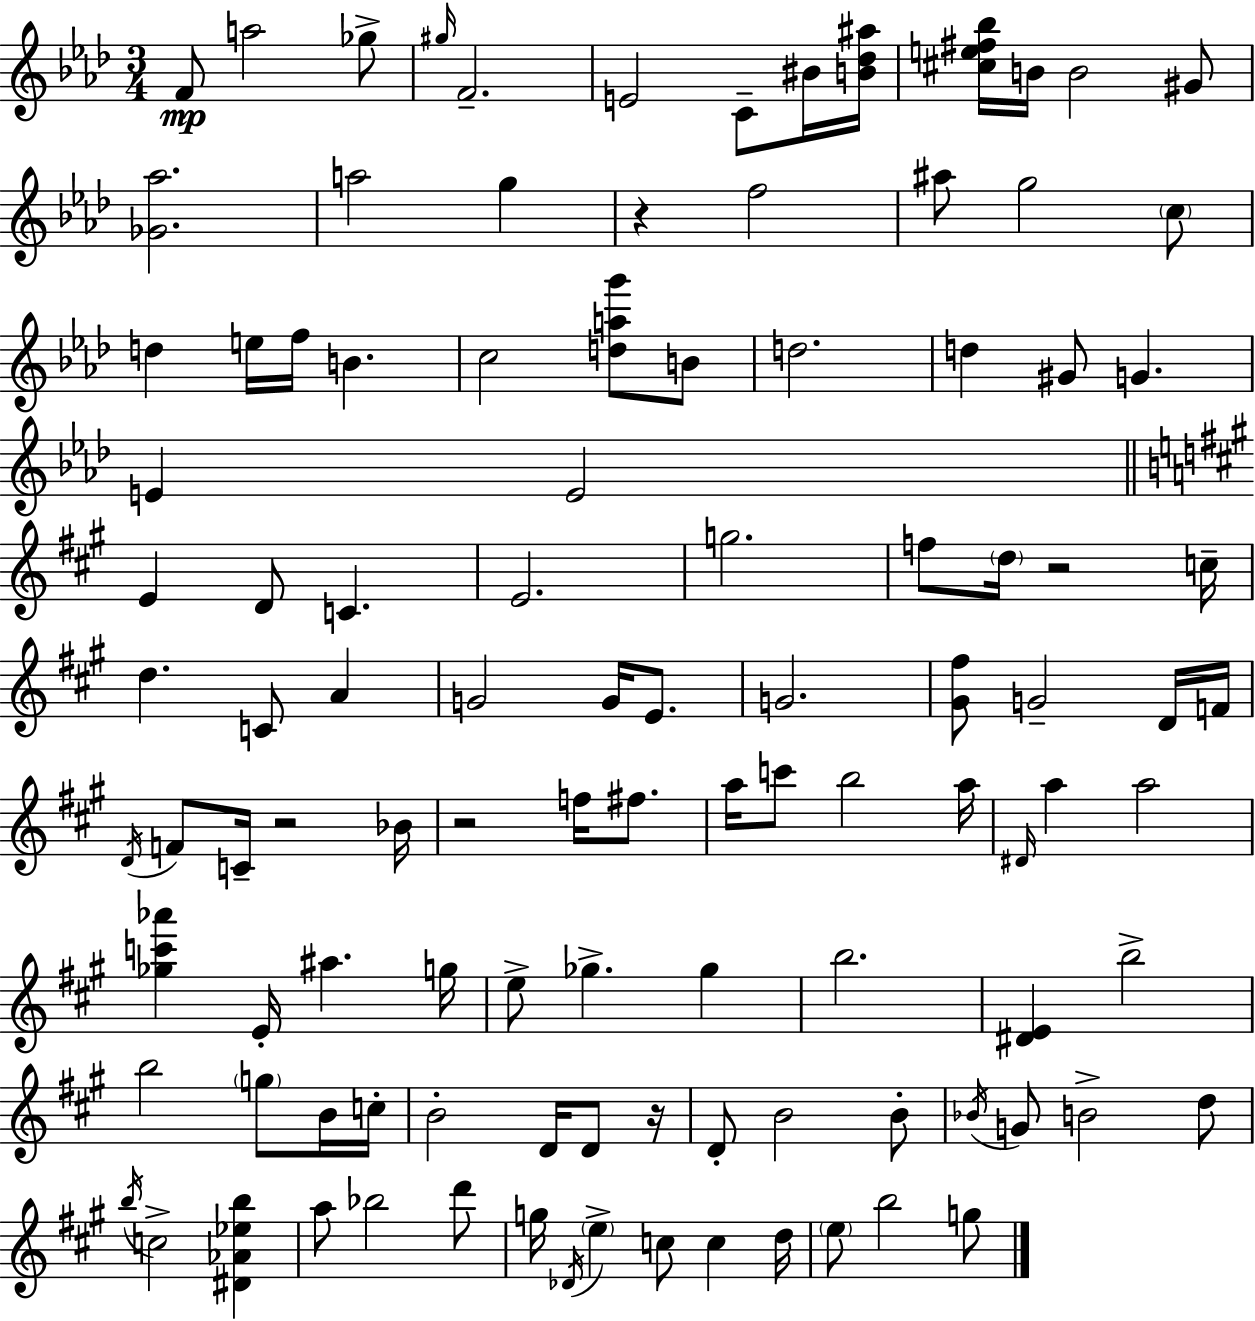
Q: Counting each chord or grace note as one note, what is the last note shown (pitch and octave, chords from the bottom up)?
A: G5